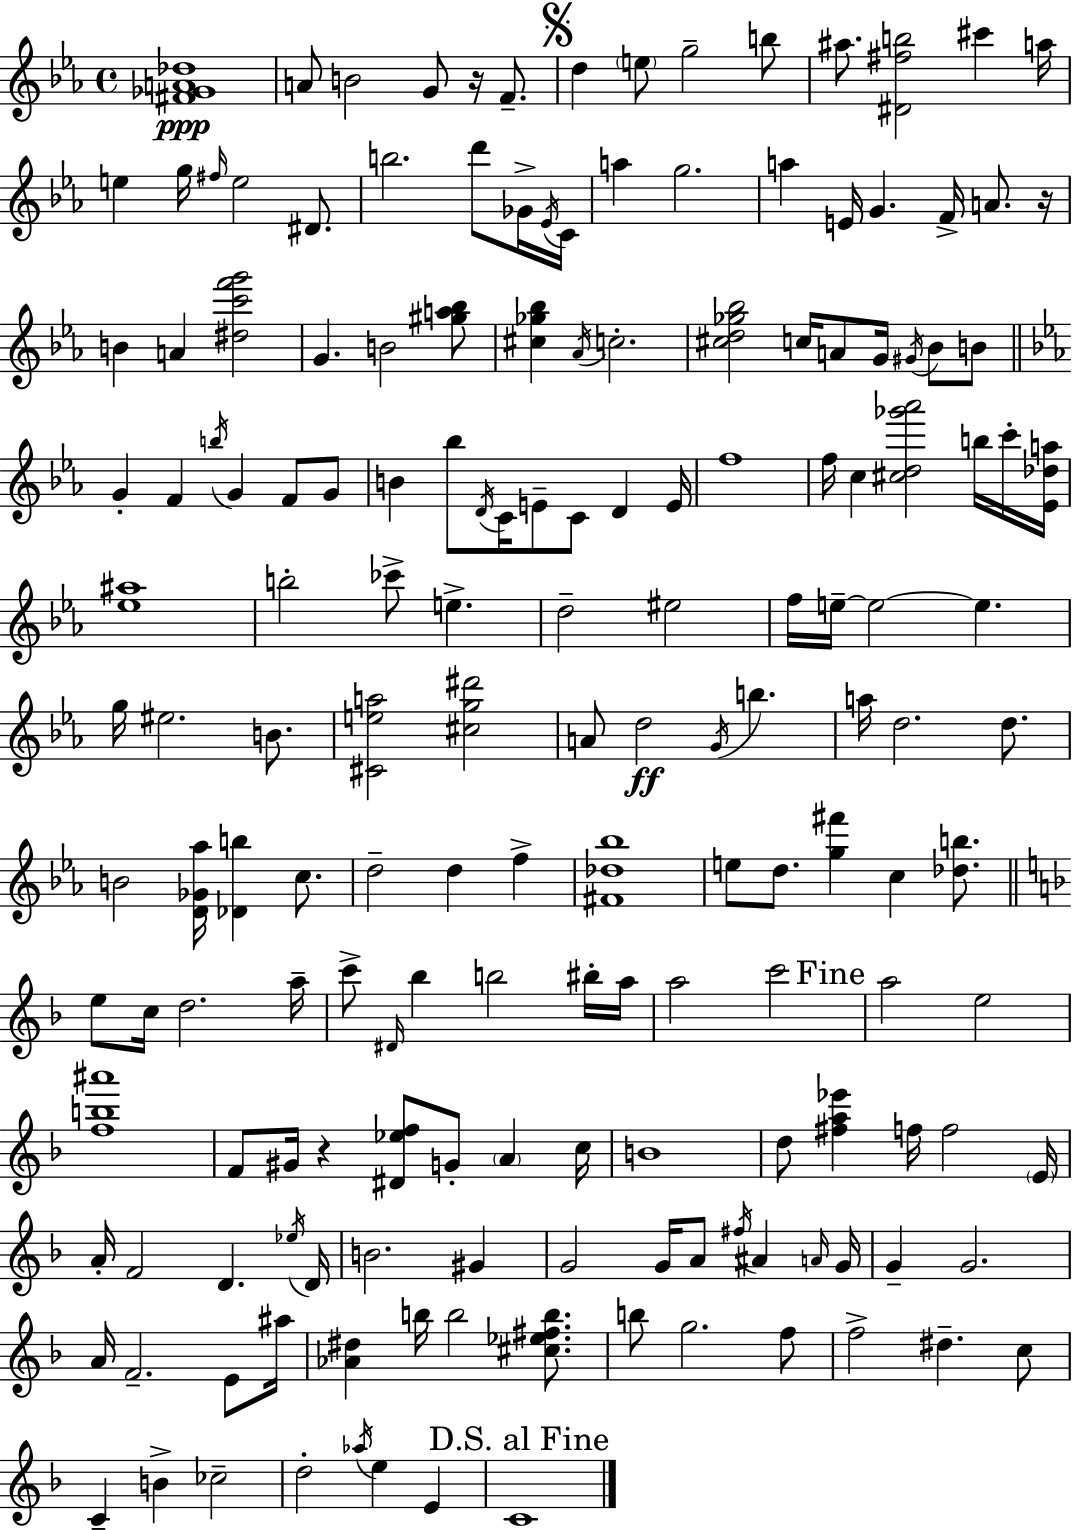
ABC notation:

X:1
T:
M:C
L:1/8
K:Eb
!ppp![^F_G=A_d]8 | =A =B4 G z/2 !tenuto!F3/2 !segno!| d2 =e !tenuto!g4 =b | ^a3/2 [^D^f=b]4 ^c'2 =a/2 |
=e2 g/2 {^f/2} =e4 ^D3/2 | =b6 d' !accent!_G/2 {/E/2} C/2 | =a2 g6 | =a2 =E/2 G3 !accent!F/2 =A3/2 z/2 |
=B2 =A2 [^dc'f'g']4 | G3 =B4 [^g=a_b] | [^c_gb]2 {/A/2} .=c6 | [^cd_gb]4 =c/2 =A =G/2 {/^G/2} B =B ||
K:Eb
.G2 F2 {/=b/2} G2 F G | =B2 _b {/D/2} C/2 !tenuto!=E C D2 =E/2 | f8 | f/2 c2 [^cd_g'a']4 =b/2 .=c'/2 [E_d=a]/2 |
[e^a]8 | .=b4 !accent!_c' !accent!=e3 | !tenuto!d4 ^e4 | f/2 !tenuto!=e/2- =e4- =e3 |
g/2 ^e6 =B3/2 | [^C=e=a]4 [^cg^d']4 | =A !ff!d4 {/G/2} =b3 | =a/2 d6 d3/2 |
=B4 [D_Ga]/2 [_D=b]2 c3/2 | !tenuto!d4 d2 !accent!f2 | [^F_db]8 | =e d3/2 [g^f']2 c2 [_d=b]3/2 ||
K:F
e c/2 d6 !tenuto!a/2 | !accent!c' {^D/2} b2 =b4 .^b/2 a/2 | a4 c'4 "^Fine"| a4 e4 |
[f=b^a']8 | F ^G/2 z2 [^D_ef] .=G A2 c/2 | =B8 | d [^fa_e']2 =f/2 =f4 =E/2 |
.A/2 F4 D3 {/_e/2} D/2 | =B6 ^G2 | G4 G/2 A {/^f/2} ^A2 {=A/2} G/2 | !tenuto!G2 G6 |
A/2 !tenuto!F6 E ^a/2 | [_A^d]2 =b/2 =b4 [^c_e^f=b]3/2 | =b g6 f | !accent!f4 !tenuto!^d3 c |
!tenuto!C2 !accent!=B2 !tenuto!_c4 | .d4 {/_a/2} e2 E2 | C8 "^D.S. al Fine"|]